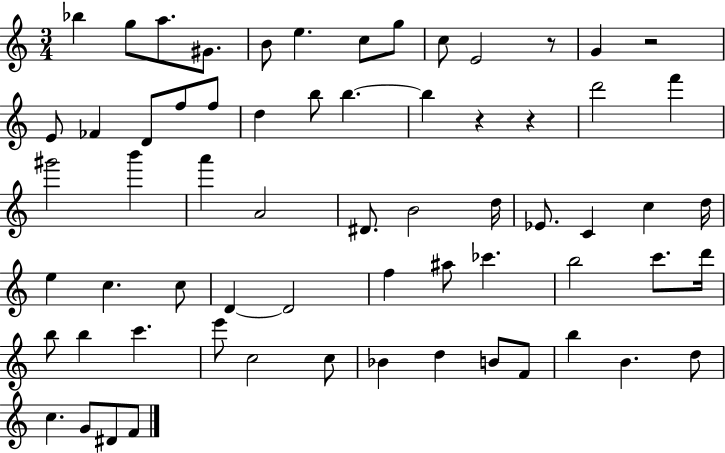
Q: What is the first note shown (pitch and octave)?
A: Bb5